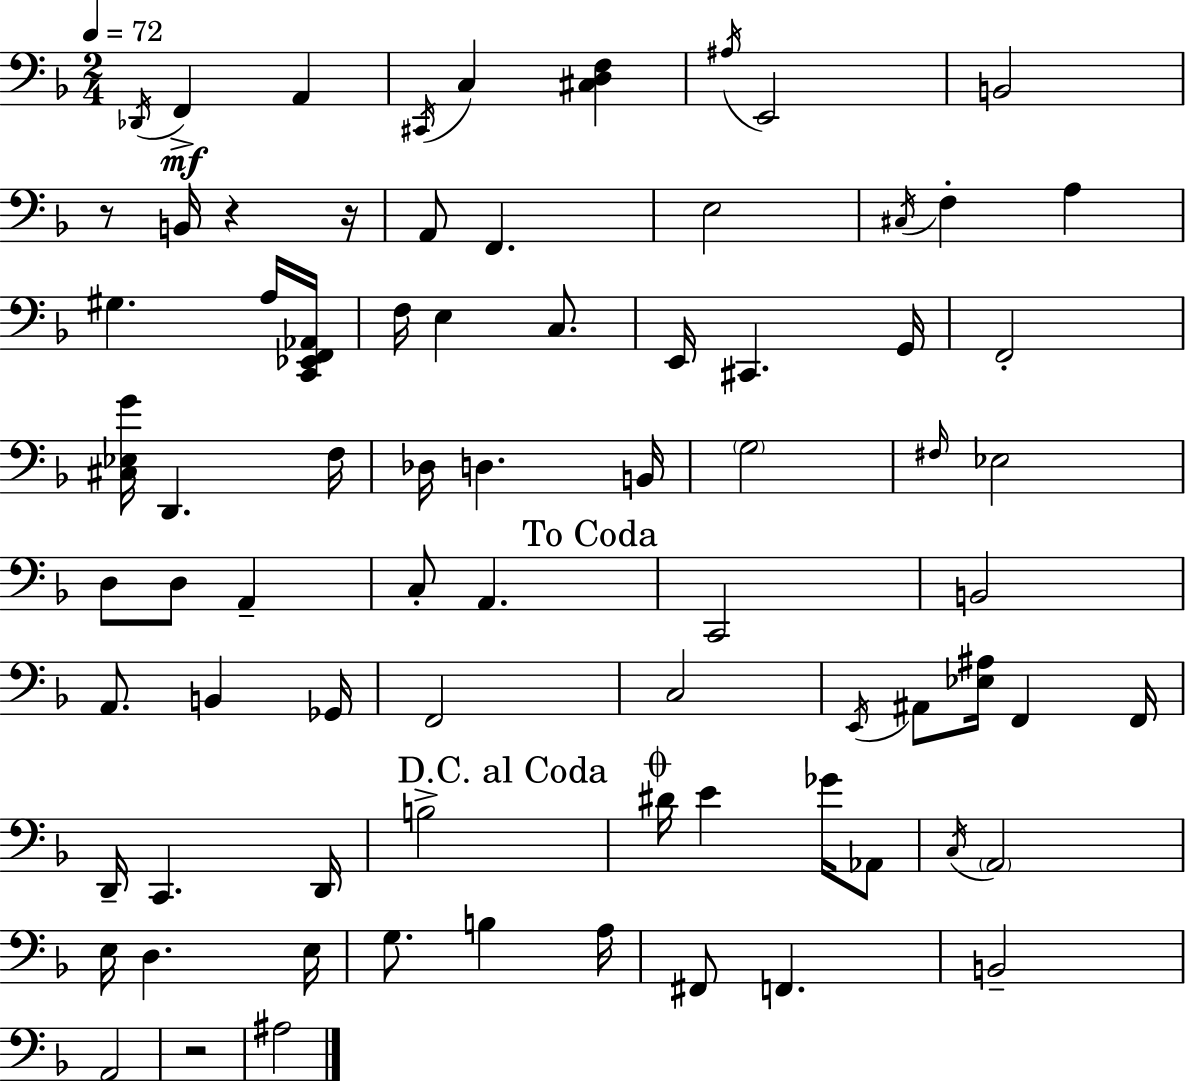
{Db2/s} F2/q A2/q {C#2/s} C3/q [C#3,D3,F3]/q {A#3/s} E2/h B2/h R/e B2/s R/q R/s A2/e F2/q. E3/h {C#3/s} F3/q A3/q G#3/q. A3/s [C2,Eb2,F2,Ab2]/s F3/s E3/q C3/e. E2/s C#2/q. G2/s F2/h [C#3,Eb3,G4]/s D2/q. F3/s Db3/s D3/q. B2/s G3/h {F#3/s} Eb3/h D3/e D3/e A2/q C3/e A2/q. C2/h B2/h A2/e. B2/q Gb2/s F2/h C3/h {E2/s} A#2/e [Eb3,A#3]/s F2/q F2/s D2/s C2/q. D2/s B3/h D#4/s E4/q Gb4/s Ab2/e {C3/s} A2/h E3/s D3/q. E3/s G3/e. B3/q A3/s F#2/e F2/q. B2/h A2/h R/h A#3/h